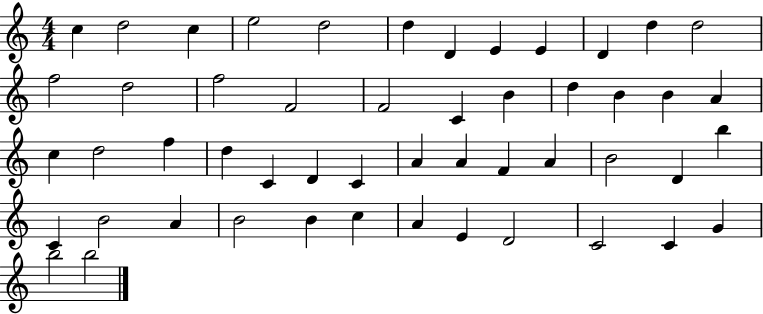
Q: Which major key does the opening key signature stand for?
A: C major